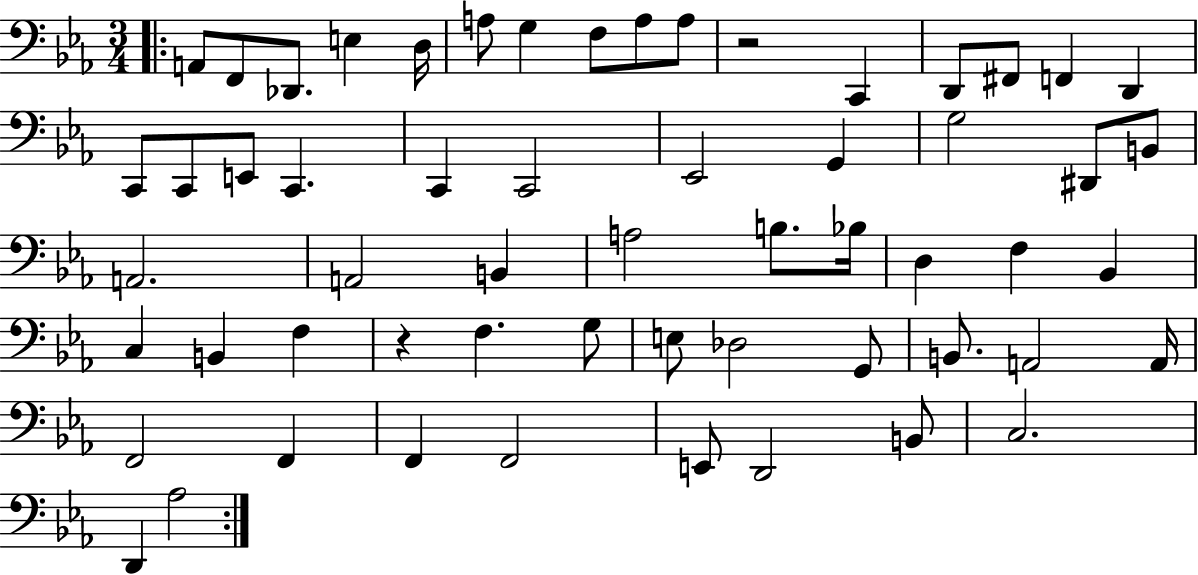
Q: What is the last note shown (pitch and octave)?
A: Ab3